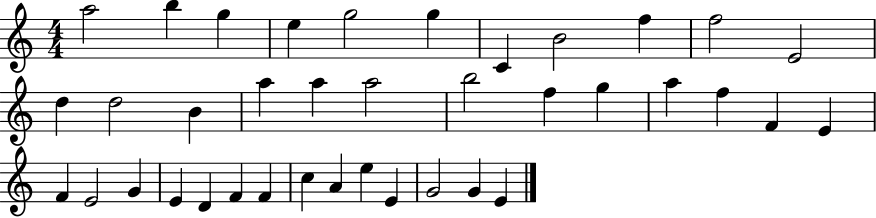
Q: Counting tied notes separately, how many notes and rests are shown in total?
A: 38